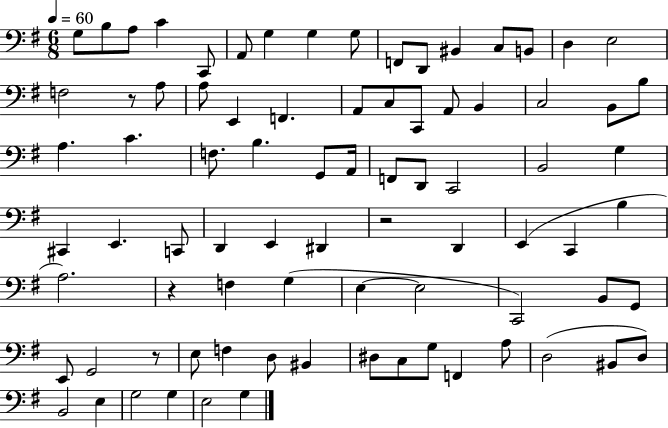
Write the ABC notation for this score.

X:1
T:
M:6/8
L:1/8
Q:1/4=60
K:G clef=bass
G, B, A, C2 C,, | A,, G,2 G,2 G, | =F,, D,, ^B,,2 C, =B,, | D,2 E,4 |
=F,4 z A, | A, E,,2 =F,,3 | A,, C, C,, A,, B,,2 | C,4 B,, B, |
A,3 C3 | =F,3/2 B,3 G,, A,,/2 | =F,, D,, C,,4 | B,,4 G,2 |
^C,,2 E,,3 =C,, | D,,2 E,,2 ^D,,2 | z4 D,,2 | (E,,2 C,,2 B,2 |
A,6) | z2 =F,2 (G,2 | E,2- E,4 | C,,4) B,, G,, |
E,, G,,4 z | E, =F,2 D, ^B,,2 | ^D, C, G, =F,,2 A, | (D,4 ^B,, D,) |
B,,4 E,2 | G,4 G,2 | E,4 G,2 |]